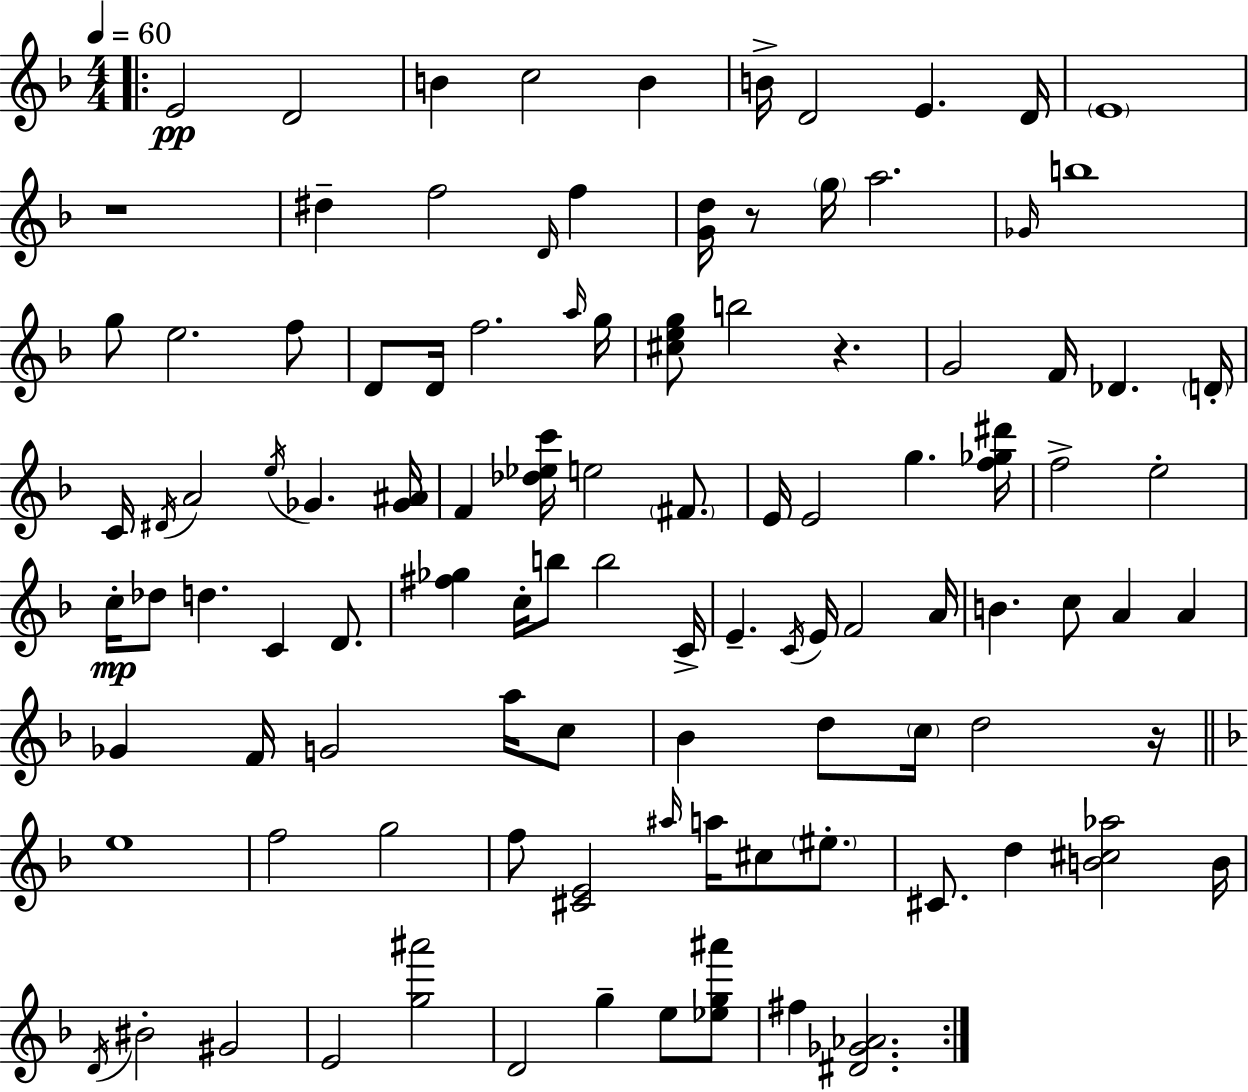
{
  \clef treble
  \numericTimeSignature
  \time 4/4
  \key f \major
  \tempo 4 = 60
  \repeat volta 2 { \bar ".|:" e'2\pp d'2 | b'4 c''2 b'4 | b'16-> d'2 e'4. d'16 | \parenthesize e'1 | \break r1 | dis''4-- f''2 \grace { d'16 } f''4 | <g' d''>16 r8 \parenthesize g''16 a''2. | \grace { ges'16 } b''1 | \break g''8 e''2. f''8 | d'8 d'16 f''2. \grace { a''16 } g''16 | <cis'' e'' g''>8 b''2 r4. | g'2 f'16 des'4. \parenthesize d'16-. | \break c'16 \acciaccatura { dis'16 } a'2 \acciaccatura { e''16 } ges'4. <ges' ais'>16 | f'4 <des'' ees'' c'''>16 e''2 \parenthesize fis'8. | e'16 e'2 g''4. <f'' ges'' dis'''>16 | f''2-> e''2-. | \break c''16-.\mp des''8 d''4. c'4 d'8. | <fis'' ges''>4 c''16-. b''8 b''2 c'16-> | e'4.-- \acciaccatura { c'16 } e'16 f'2 a'16 | b'4. c''8 a'4 a'4 | \break ges'4 f'16 g'2 a''16 c''8 | bes'4 d''8 \parenthesize c''16 d''2 r16 | \bar "||" \break \key f \major e''1 | f''2 g''2 | f''8 <cis' e'>2 \grace { ais''16 } a''16 cis''8 \parenthesize eis''8.-. | cis'8. d''4 <b' cis'' aes''>2 b'16 | \break \acciaccatura { d'16 } bis'2-. gis'2 | e'2 <g'' ais'''>2 | d'2 g''4-- e''8 <ees'' g'' ais'''>8 | fis''4 <dis' ges' aes'>2. | \break }
}